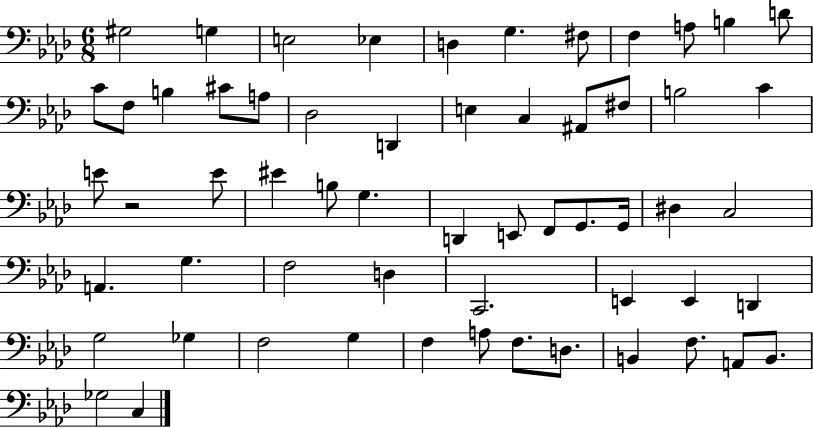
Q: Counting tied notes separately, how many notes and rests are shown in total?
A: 59